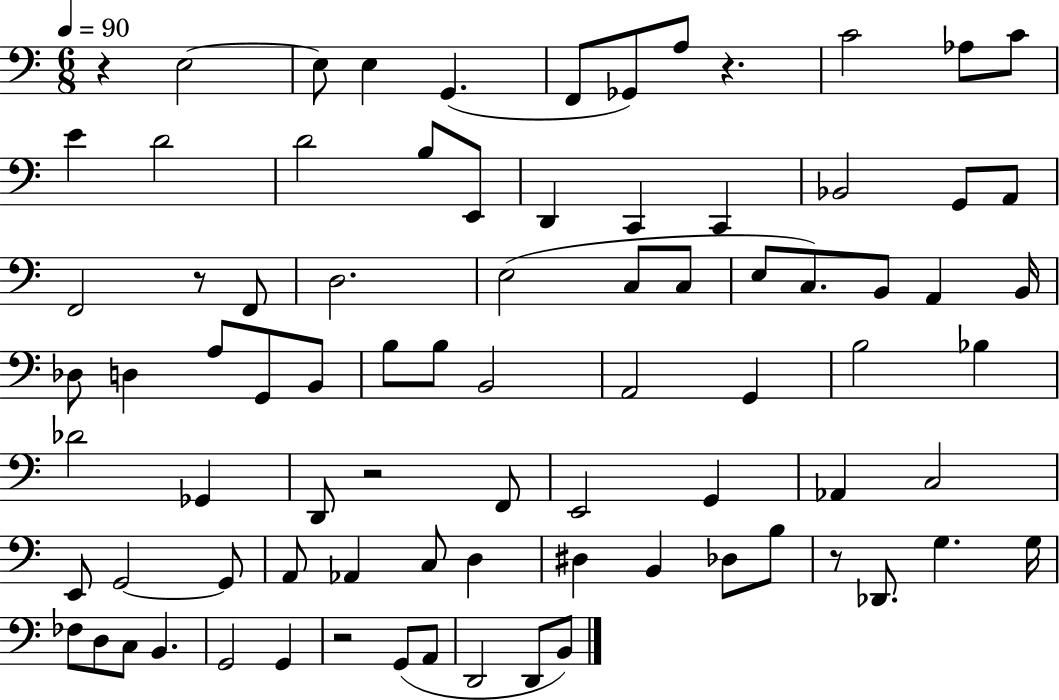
{
  \clef bass
  \numericTimeSignature
  \time 6/8
  \key c \major
  \tempo 4 = 90
  r4 e2~ | e8 e4 g,4.( | f,8 ges,8) a8 r4. | c'2 aes8 c'8 | \break e'4 d'2 | d'2 b8 e,8 | d,4 c,4 c,4 | bes,2 g,8 a,8 | \break f,2 r8 f,8 | d2. | e2( c8 c8 | e8 c8.) b,8 a,4 b,16 | \break des8 d4 a8 g,8 b,8 | b8 b8 b,2 | a,2 g,4 | b2 bes4 | \break des'2 ges,4 | d,8 r2 f,8 | e,2 g,4 | aes,4 c2 | \break e,8 g,2~ g,8 | a,8 aes,4 c8 d4 | dis4 b,4 des8 b8 | r8 des,8. g4. g16 | \break fes8 d8 c8 b,4. | g,2 g,4 | r2 g,8( a,8 | d,2 d,8 b,8) | \break \bar "|."
}